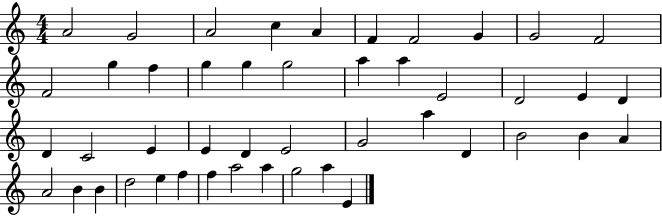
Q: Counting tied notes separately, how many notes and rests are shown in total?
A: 46